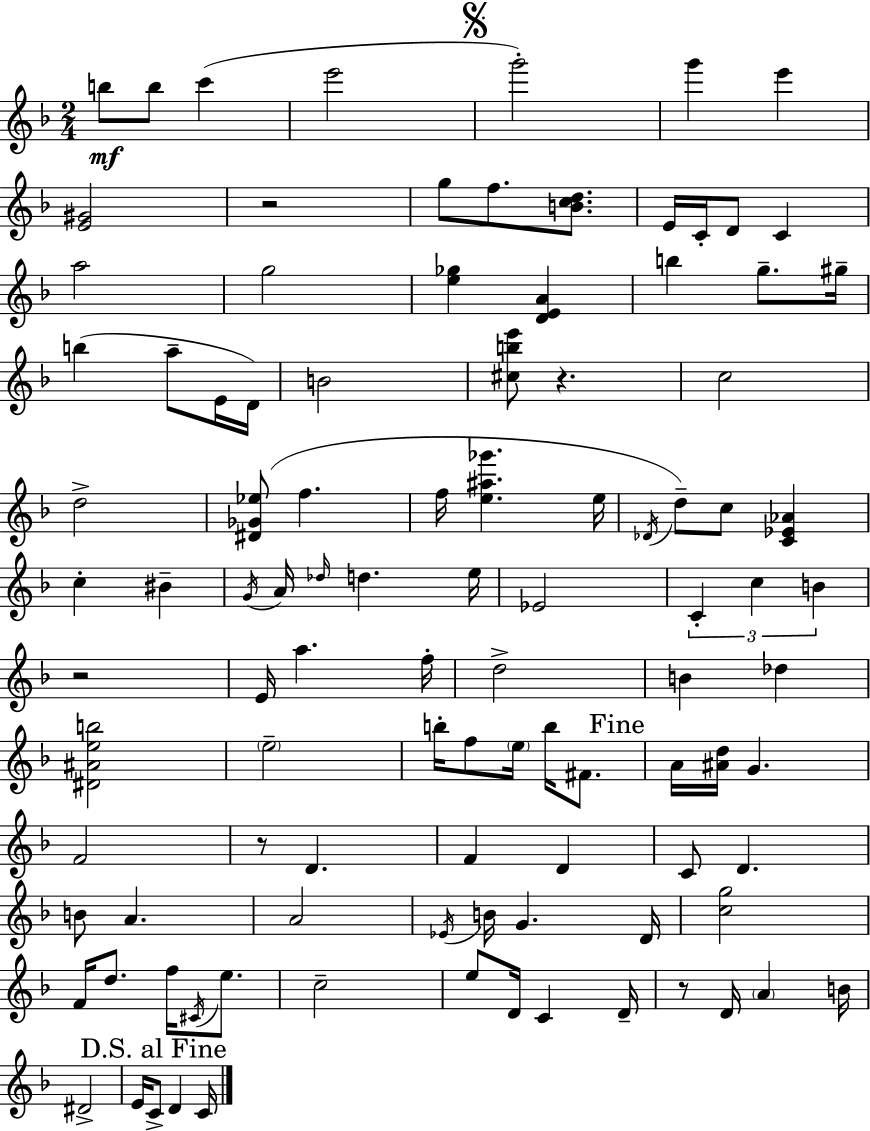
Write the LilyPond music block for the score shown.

{
  \clef treble
  \numericTimeSignature
  \time 2/4
  \key d \minor
  b''8\mf b''8 c'''4( | e'''2 | \mark \markup { \musicglyph "scripts.segno" } g'''2-.) | g'''4 e'''4 | \break <e' gis'>2 | r2 | g''8 f''8. <b' c'' d''>8. | e'16 c'16-. d'8 c'4 | \break a''2 | g''2 | <e'' ges''>4 <d' e' a'>4 | b''4 g''8.-- gis''16-- | \break b''4( a''8-- e'16 d'16) | b'2 | <cis'' b'' e'''>8 r4. | c''2 | \break d''2-> | <dis' ges' ees''>8( f''4. | f''16 <e'' ais'' ges'''>4. e''16 | \acciaccatura { des'16 }) d''8-- c''8 <c' ees' aes'>4 | \break c''4-. bis'4-- | \acciaccatura { g'16 } a'16 \grace { des''16 } d''4. e''16 | ees'2 | \tuplet 3/2 { c'4-. c''4 b'4 } | \break r2 | e'16 a''4. f''16-. | d''2-> | b'4 des''4 | \break <dis' ais' e'' b''>2 | \parenthesize e''2-- | b''16-. f''8 \parenthesize e''16 b''16 fis'8. | \once \override Score.RehearsalMark.break-visibility = #begin-of-line-invisible \once \override Score.RehearsalMark.self-alignment-X = #RIGHT \mark "Fine" a'16 <ais' d''>16 g'4. | \break f'2 | r8 d'4. | f'4 d'4 | c'8 d'4. | \break b'8 a'4. | a'2 | \acciaccatura { ees'16 } b'16 g'4. d'16 | <c'' g''>2 | \break f'16 d''8. f''16 \acciaccatura { cis'16 } e''8. | c''2-- | e''8 d'16 c'4 d'16-- | r8 d'16 \parenthesize a'4 b'16 | \break dis'2-> | e'16 c'8-> d'4 c'16 | \once \override Score.RehearsalMark.break-visibility = #begin-of-line-invisible \once \override Score.RehearsalMark.self-alignment-X = #RIGHT \mark "D.S. al Fine" \bar "|."
}